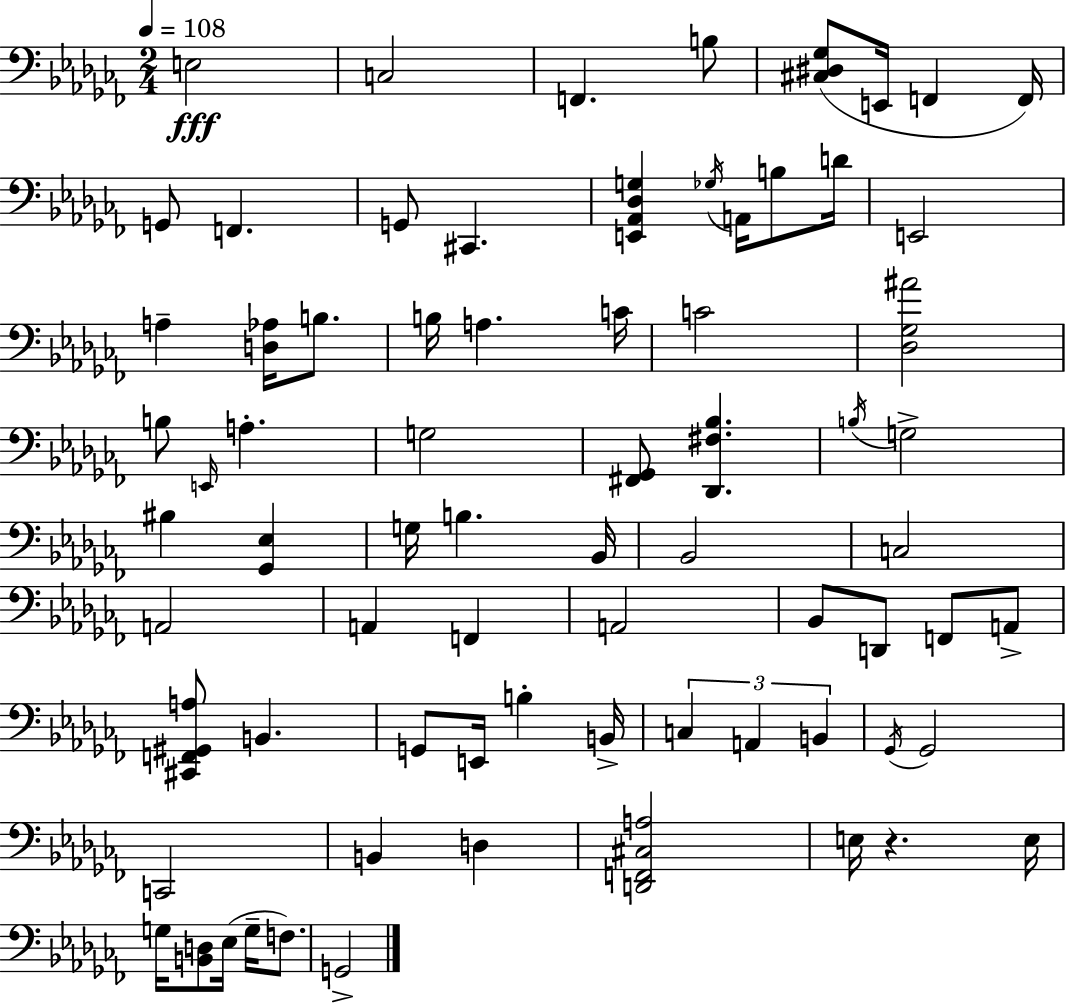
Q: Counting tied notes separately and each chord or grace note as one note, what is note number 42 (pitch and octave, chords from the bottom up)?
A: A2